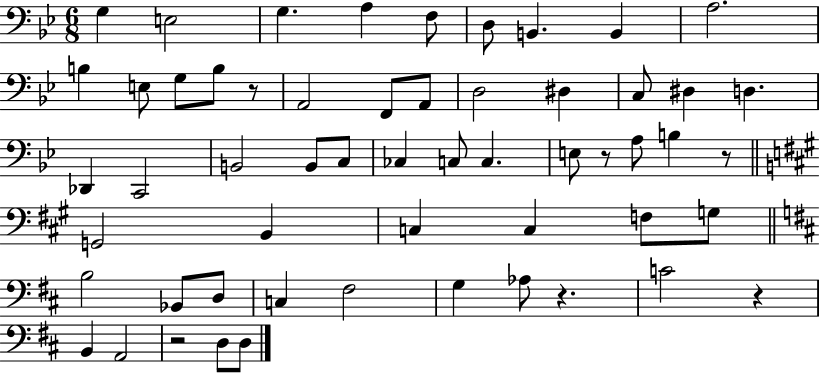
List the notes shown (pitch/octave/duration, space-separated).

G3/q E3/h G3/q. A3/q F3/e D3/e B2/q. B2/q A3/h. B3/q E3/e G3/e B3/e R/e A2/h F2/e A2/e D3/h D#3/q C3/e D#3/q D3/q. Db2/q C2/h B2/h B2/e C3/e Cb3/q C3/e C3/q. E3/e R/e A3/e B3/q R/e G2/h B2/q C3/q C3/q F3/e G3/e B3/h Bb2/e D3/e C3/q F#3/h G3/q Ab3/e R/q. C4/h R/q B2/q A2/h R/h D3/e D3/e